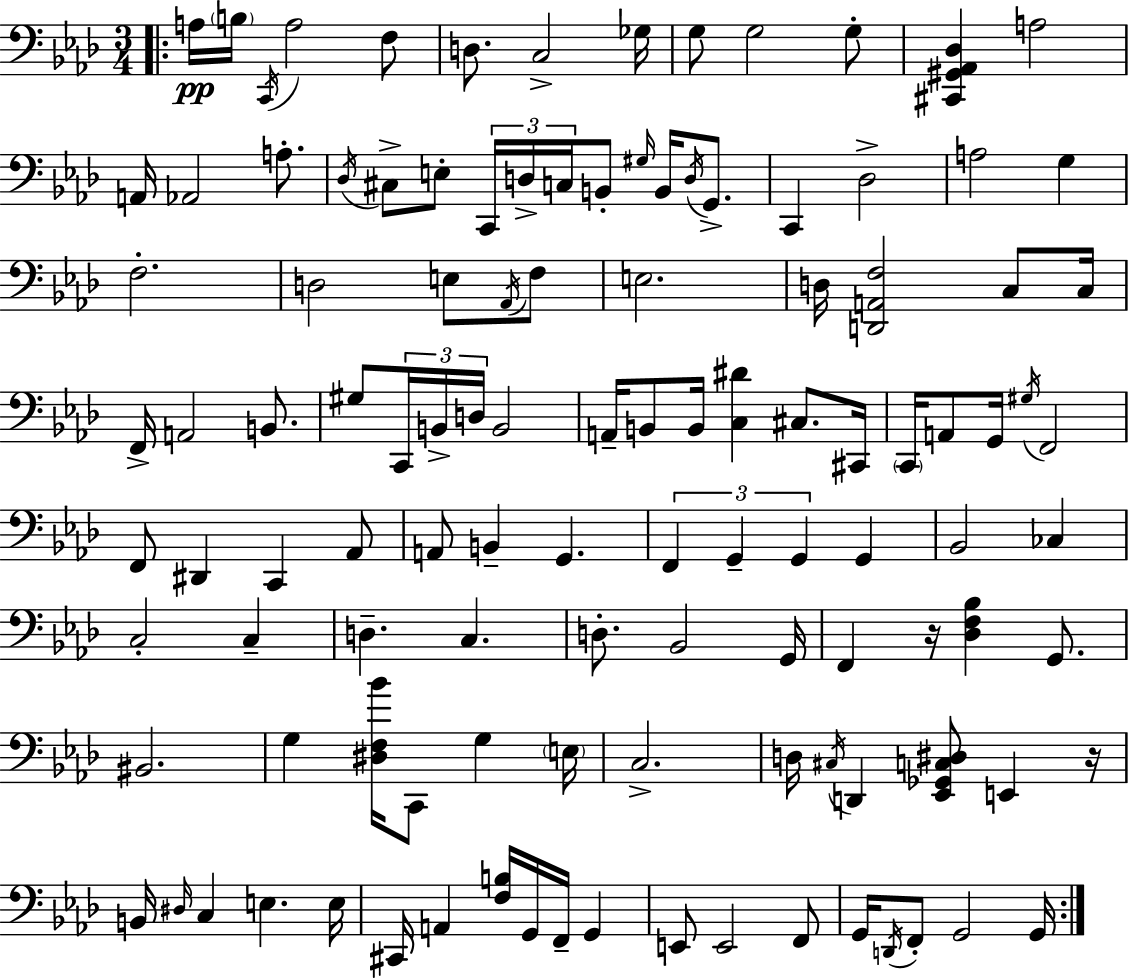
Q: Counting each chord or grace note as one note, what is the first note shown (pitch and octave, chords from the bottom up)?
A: A3